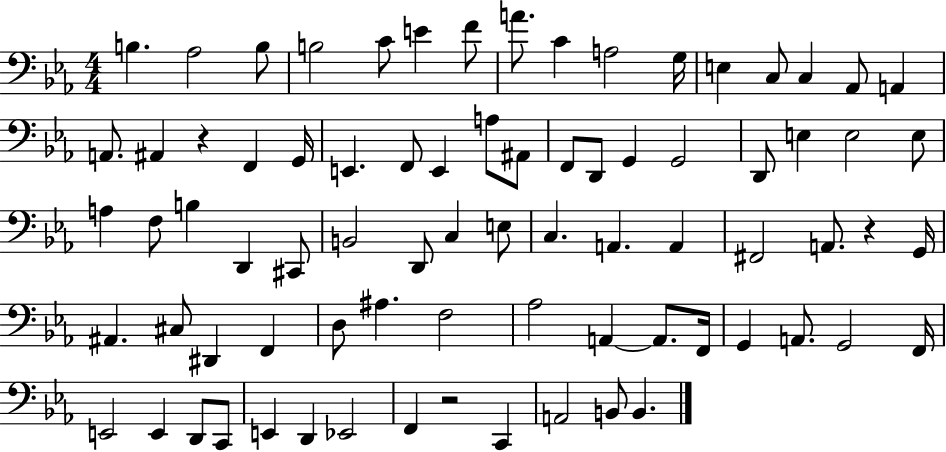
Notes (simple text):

B3/q. Ab3/h B3/e B3/h C4/e E4/q F4/e A4/e. C4/q A3/h G3/s E3/q C3/e C3/q Ab2/e A2/q A2/e. A#2/q R/q F2/q G2/s E2/q. F2/e E2/q A3/e A#2/e F2/e D2/e G2/q G2/h D2/e E3/q E3/h E3/e A3/q F3/e B3/q D2/q C#2/e B2/h D2/e C3/q E3/e C3/q. A2/q. A2/q F#2/h A2/e. R/q G2/s A#2/q. C#3/e D#2/q F2/q D3/e A#3/q. F3/h Ab3/h A2/q A2/e. F2/s G2/q A2/e. G2/h F2/s E2/h E2/q D2/e C2/e E2/q D2/q Eb2/h F2/q R/h C2/q A2/h B2/e B2/q.